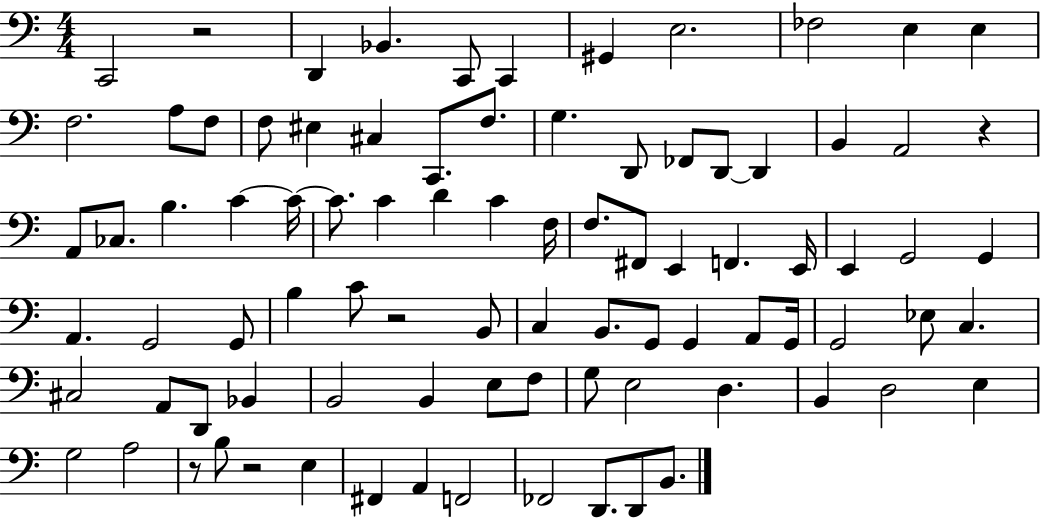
C2/h R/h D2/q Bb2/q. C2/e C2/q G#2/q E3/h. Fb3/h E3/q E3/q F3/h. A3/e F3/e F3/e E#3/q C#3/q C2/e. F3/e. G3/q. D2/e Fb2/e D2/e D2/q B2/q A2/h R/q A2/e Cb3/e. B3/q. C4/q C4/s C4/e. C4/q D4/q C4/q F3/s F3/e. F#2/e E2/q F2/q. E2/s E2/q G2/h G2/q A2/q. G2/h G2/e B3/q C4/e R/h B2/e C3/q B2/e. G2/e G2/q A2/e G2/s G2/h Eb3/e C3/q. C#3/h A2/e D2/e Bb2/q B2/h B2/q E3/e F3/e G3/e E3/h D3/q. B2/q D3/h E3/q G3/h A3/h R/e B3/e R/h E3/q F#2/q A2/q F2/h Fb2/h D2/e. D2/e B2/e.